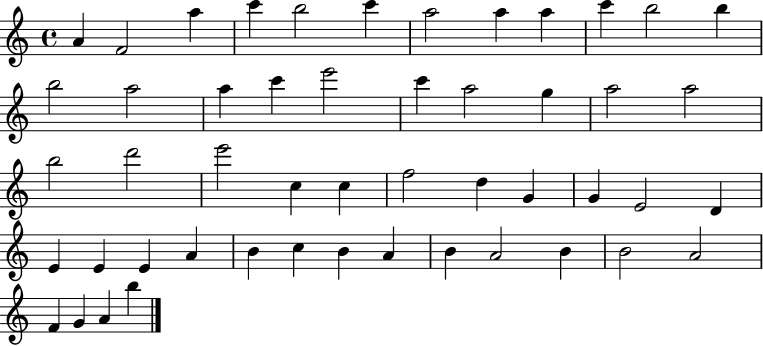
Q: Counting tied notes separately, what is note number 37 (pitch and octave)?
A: A4